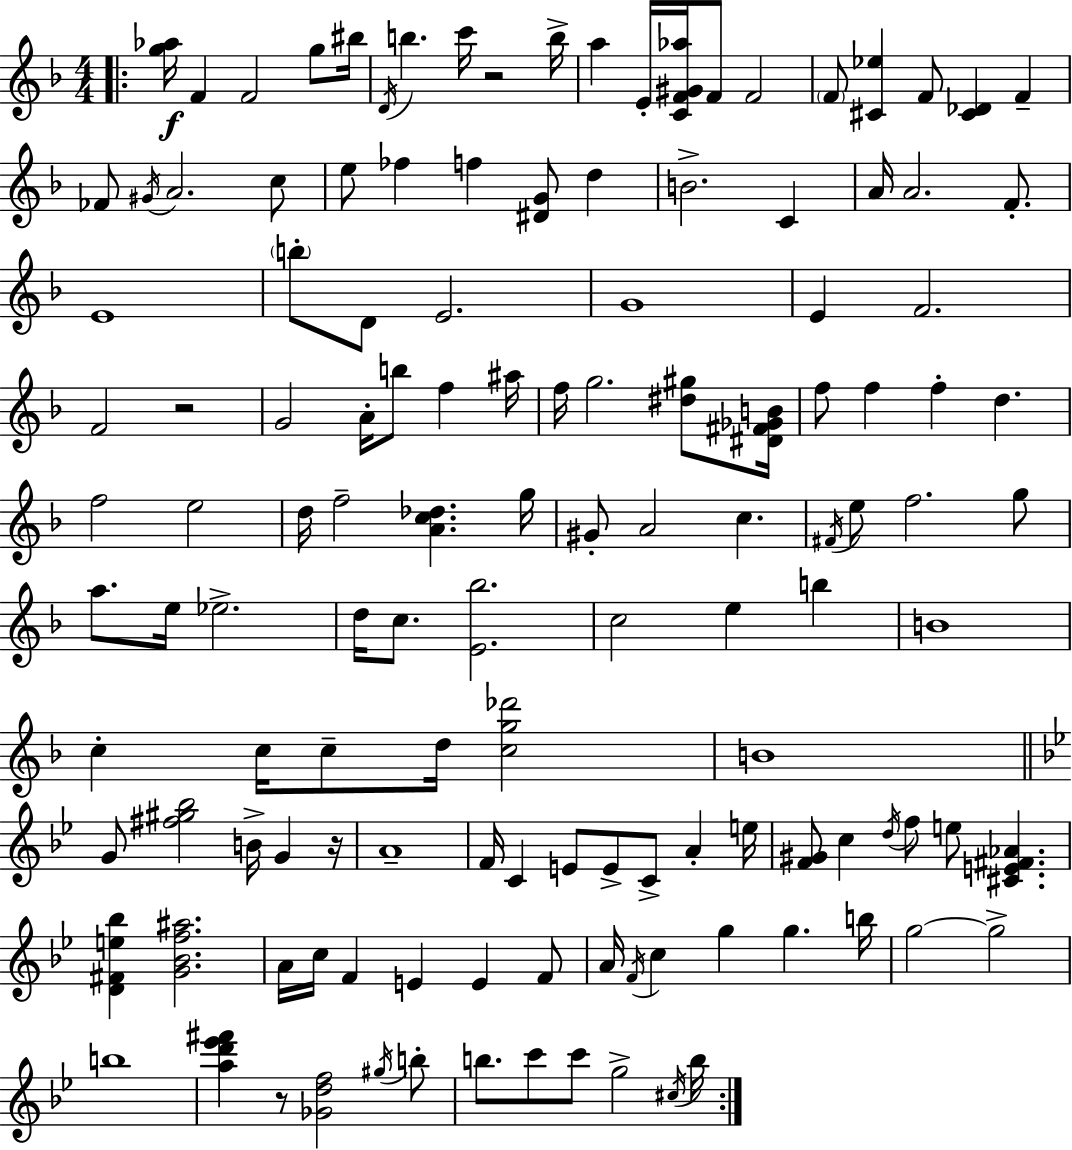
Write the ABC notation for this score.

X:1
T:
M:4/4
L:1/8
K:F
|: !f![g_a]/2 F2 F4 g ^b/2 | {/D/2} =b3 c'/2 z4 !accent!=b/2 | a2 .E/2 [CF^G_a]/2 F F4 | F [^C_e]2 F [^C_D]2 !tenuto!F2 |
_F {/^G/2} A6 c | e _f2 =f2 [^DG] =d2 | !accent!=B6 C2 | A/2 A6 .F3/2 |
E8 | .=b D E6 | G8 | E2 F6 |
F4 z4 | G4 .A/2 =b f2 ^a/2 | f/2 g6 [^d^g] [^D^F_G=B]/2 | f f2 .f2 d3 |
f4 e4 | d/2 !tenuto!f4 [Ac_d]3 g/2 | .^G A4 c3 | {/^F/2} e =f6 g |
a3/2 e/2 !accent!_e6 | d/2 c3/2 [Eb]6 | c4 e2 =b2 | =B8 |
.c2 c/2 !tenuto!c d/2 [cg_d']4 | =B8 ||
K:Gm
G [^f^gb]4 !accent!=B/2 =G2 z/2 | !tenuto!A8 | F/2 C2 =E !accent!=E !accent!C .A2 =e/2 | [F^G] c2 {/d/2} f =e [^C=E^F_A]3 |
[D^F=eb]2 [GB=f^a]6 | A/2 c/2 F2 =E2 =E2 F | A/2 {/F/2} c2 g2 g3 =b/2 | g4- !accent!g4 |
=b8 | [ad'e'^f']2 z [_Gd=f]4 {/^g/2} .=b | =b3/2 c' c' !accent!g4 {/^c/2} =b/2 :|